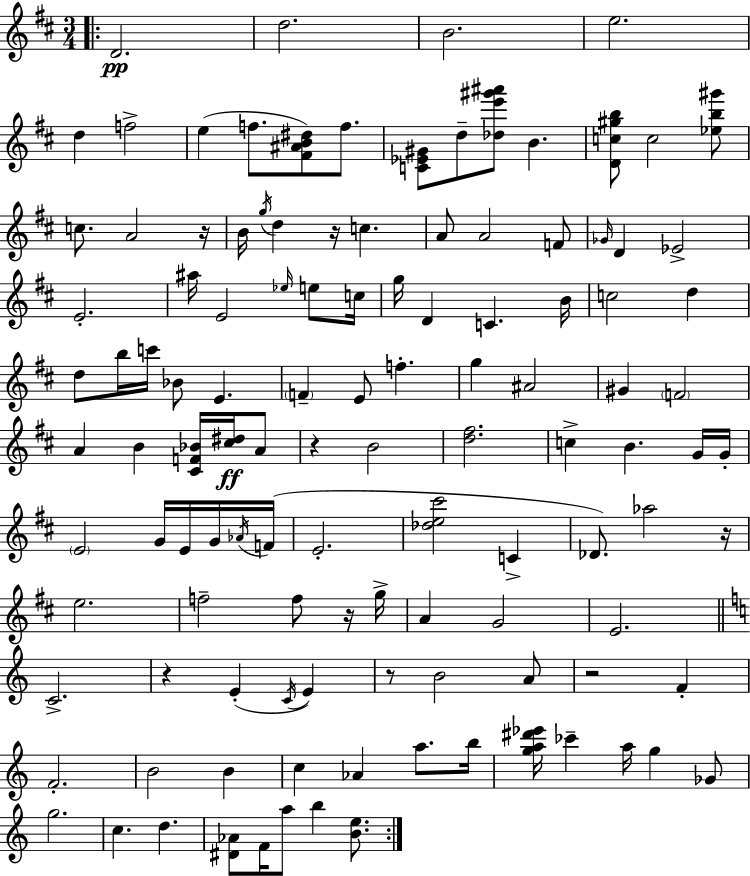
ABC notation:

X:1
T:
M:3/4
L:1/8
K:D
|: !pp!D6 | d6 | B6 | e6 |
d2 !accent!=f4 | (e2 =f3/2 [^F^AB^d]) =f3/2 | [=C_E^G] !tenuto!d [_d=e'^g'^a'] B3 | [D=c^gb] =c4 [_eb^g'] |
=c3/2 A4 z/2 | B/2 {/g/2} d2 z/2 =c3 | A A4 =F | {_G/2} D2 !accent!_E4 |
.E6 | ^a/2 E4 {_e/2} =e =c/2 | g/2 D2 =C3 B/2 | =c4 d2 |
d b/2 =c'/2 _B E3 | !tenuto!=F2 E .=f3 | g2 ^A4 | ^G2 =F4 |
A2 B2 [C=F_B]/2 !ff![c^d]/2 A | z2 B4 | [df]6 | !accent!=c2 B3 G/2 .G/2 |
E4 G/2 E/2 G/2 {/_A/2} (=F/2 | .E6 | [_dec']4 !accent!=C2 | _D3/2) _a4 z/2 |
e6 | !tenuto!=f4 =f z/2 !accent!g/2 | A2 G4 | E6 ||
K:C
!accent!C6 | z2 (.E2 {/C/2} E2) | z B4 A | z4 .F2 |
.F6 | B4 B2 | c2 _A2 =a3/2 b/2 | [ga^d'_e']/2 !tenuto!_c'2 a/2 g2 _G |
g6 | c3 d3 | [^D_A] F/2 =a b2 [Be]3/2 :|